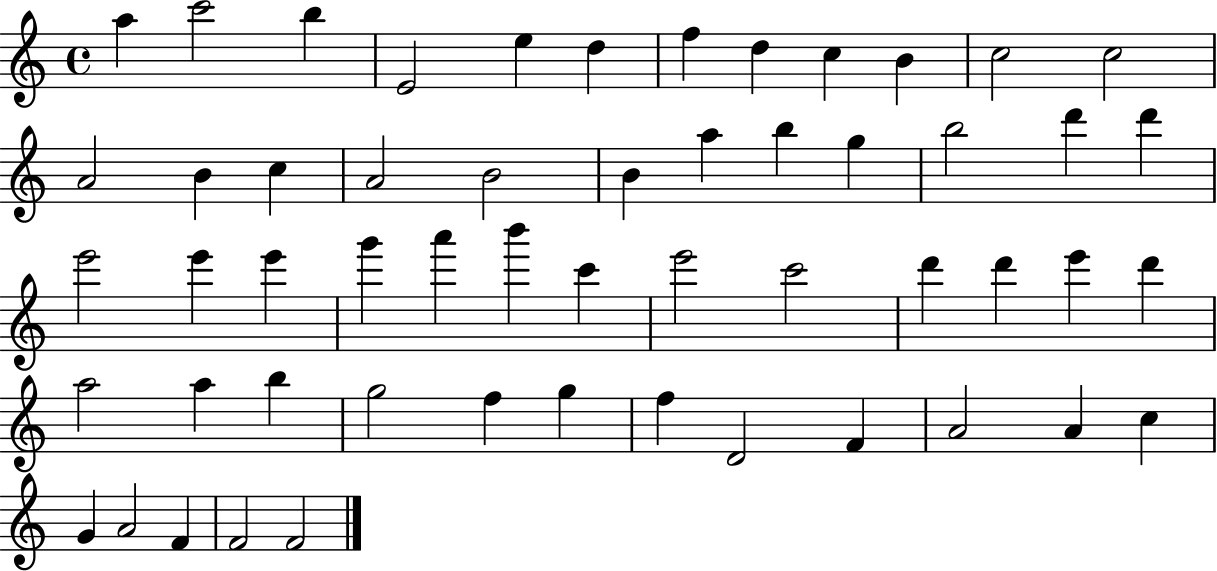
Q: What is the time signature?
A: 4/4